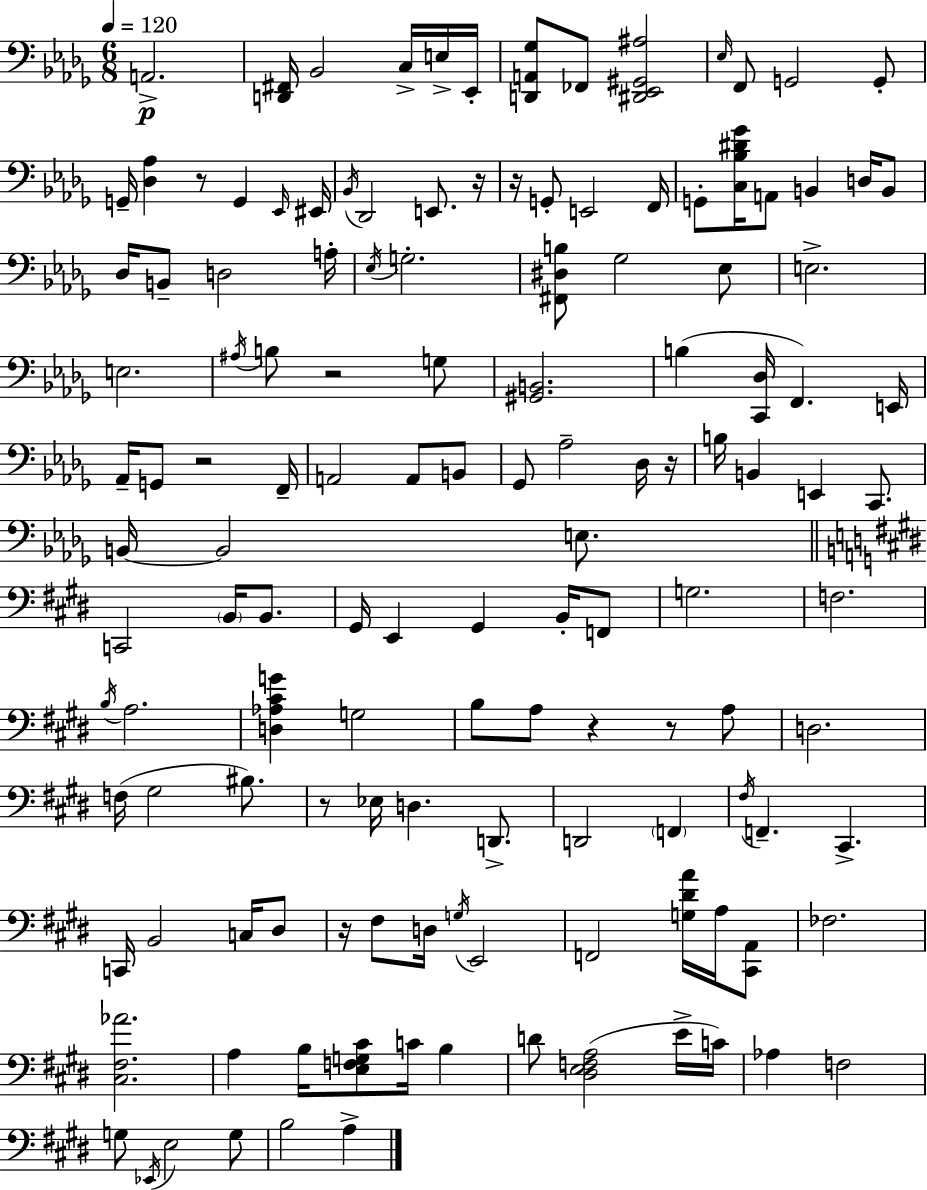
{
  \clef bass
  \numericTimeSignature
  \time 6/8
  \key bes \minor
  \tempo 4 = 120
  a,2.->\p | <d, fis,>16 bes,2 c16-> e16-> ees,16-. | <d, a, ges>8 fes,8 <dis, ees, gis, ais>2 | \grace { ees16 } f,8 g,2 g,8-. | \break g,16-- <des aes>4 r8 g,4 \grace { ees,16 } eis,16 | \acciaccatura { bes,16 } des,2 e,8. r16 | r16 g,8-. e,2 f,16 | g,8-. <c bes dis' ges'>16 a,8 b,4 d16 b,8 | \break des16 b,8-- d2 a16-. | \acciaccatura { ees16 } g2.-. | <fis, dis b>8 ges2 ees8 | e2.-> | \break e2. | \acciaccatura { ais16 } b8 r2 g8 | <gis, b,>2. | b4( <c, des>16 f,4.) e,16 | \break aes,16-- g,8 r2 f,16-- | a,2 a,8 b,8 | ges,8 aes2-- des16 r16 | b16 b,4 e,4 c,8. | \break b,16~ b,2 e8. | \bar "||" \break \key e \major c,2 \parenthesize b,16 b,8. | gis,16 e,4 gis,4 b,16-. f,8 | g2. | f2. | \break \acciaccatura { b16 } a2. | <d aes cis' g'>4 g2 | b8 a8 r4 r8 a8 | d2. | \break f16( gis2 bis8.) | r8 ees16 d4. d,8.-> | d,2 \parenthesize f,4 | \acciaccatura { fis16 } f,4.-- cis,4.-> | \break c,16 b,2 c16 dis8 | r16 fis8 d16 \acciaccatura { g16 } e,2 | f,2 <g dis' a'>16 a16 <cis, a,>8 | fes2. | \break <cis fis aes'>2. | a4 b16 <e f g cis'>8 c'16 b4 | d'8 <dis e f a>2( e'16-> c'16) | aes4 f2 | \break g8 \acciaccatura { ees,16 } e2 g8 | b2 a4-> | \bar "|."
}